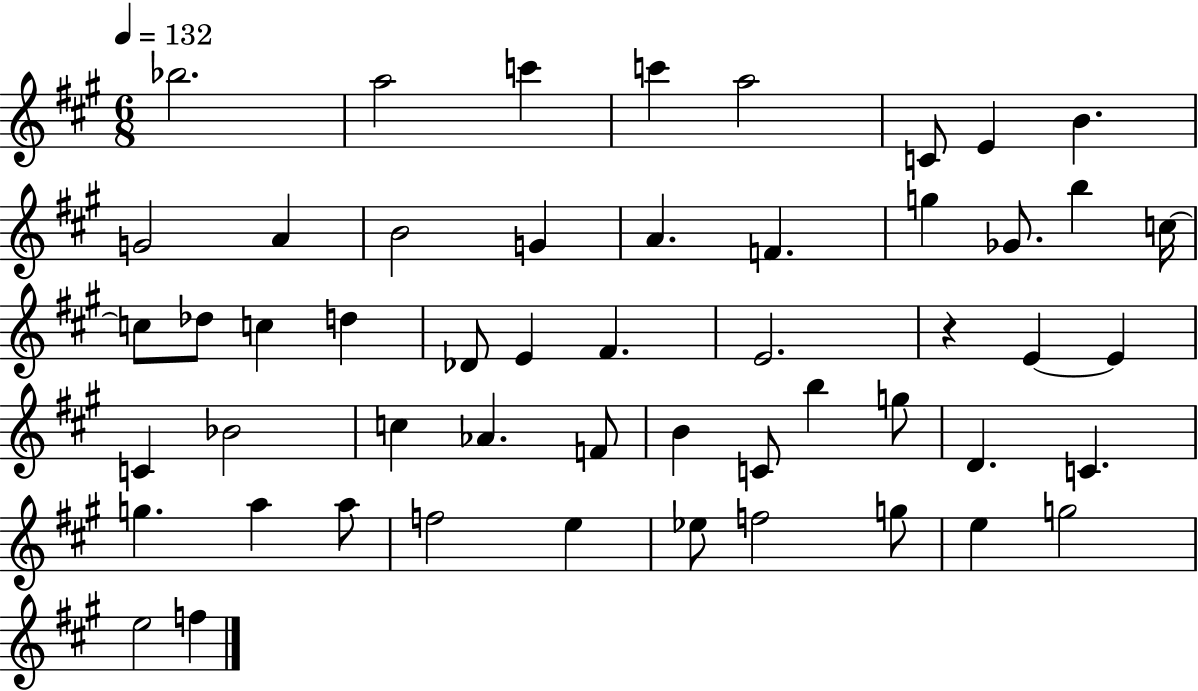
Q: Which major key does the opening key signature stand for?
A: A major